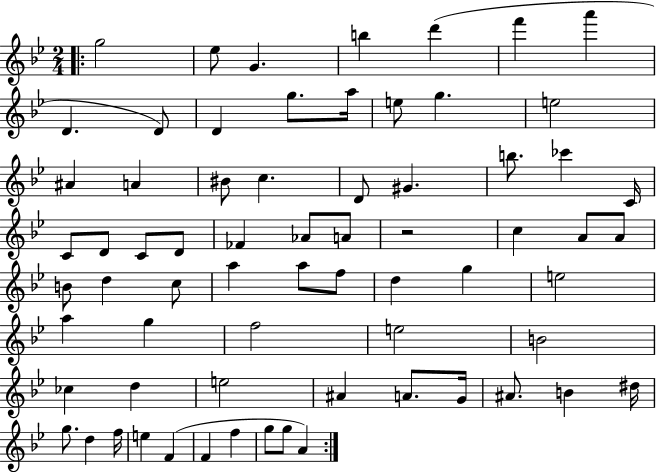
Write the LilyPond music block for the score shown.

{
  \clef treble
  \numericTimeSignature
  \time 2/4
  \key bes \major
  \repeat volta 2 { \bar ".|:" g''2 | ees''8 g'4. | b''4 d'''4( | f'''4 a'''4 | \break d'4. d'8) | d'4 g''8. a''16 | e''8 g''4. | e''2 | \break ais'4 a'4 | bis'8 c''4. | d'8 gis'4. | b''8. ces'''4 c'16 | \break c'8 d'8 c'8 d'8 | fes'4 aes'8 a'8 | r2 | c''4 a'8 a'8 | \break b'8 d''4 c''8 | a''4 a''8 f''8 | d''4 g''4 | e''2 | \break a''4 g''4 | f''2 | e''2 | b'2 | \break ces''4 d''4 | e''2 | ais'4 a'8. g'16 | ais'8. b'4 dis''16 | \break g''8. d''4 f''16 | e''4 f'4( | f'4 f''4 | g''8 g''8 a'4) | \break }
}